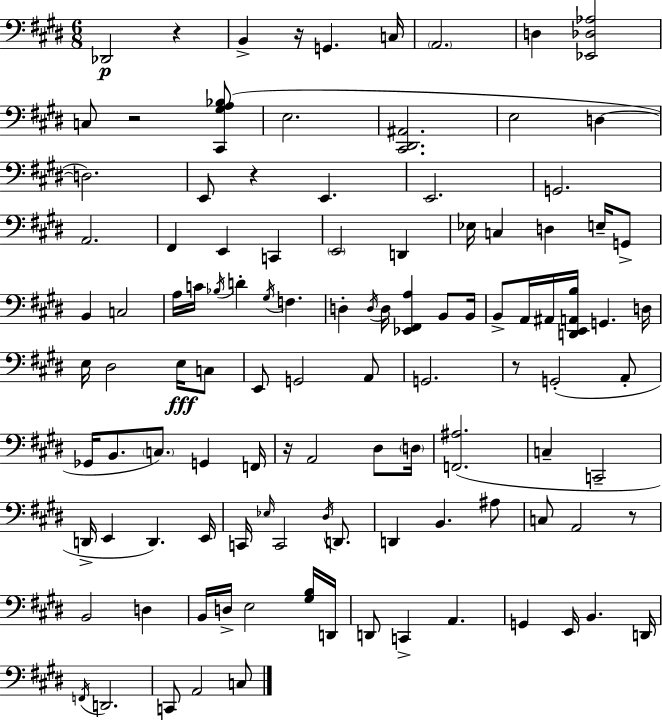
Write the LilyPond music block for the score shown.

{
  \clef bass
  \numericTimeSignature
  \time 6/8
  \key e \major
  des,2\p r4 | b,4-> r16 g,4. c16 | \parenthesize a,2. | d4 <ees, des aes>2 | \break c8 r2 <cis, gis a bes>8( | e2. | <cis, dis, ais,>2. | e2 d4~ | \break d2.) | e,8 r4 e,4. | e,2. | g,2. | \break a,2. | fis,4 e,4 c,4 | \parenthesize e,2 d,4 | ees16 c4 d4 e16-- g,8-> | \break b,4 c2 | a16 c'16 \acciaccatura { bes16 } d'4-. \acciaccatura { gis16 } f4. | d4-. \acciaccatura { d16 } d16 <ees, fis, a>4 b,8 b,16 | b,8-> a,16 ais,16 <d, e, a, b>16 g,4. d16 | \break e16 dis2 e16\fff c8 | e,8 g,2 a,8 | g,2. | r8 g,2-.( a,8-. | \break ges,16 b,8. \parenthesize c8.) g,4 f,16 | r16 a,2 dis8 \parenthesize d16 | <f, ais>2.( | c4-- c,2-- | \break d,16-> e,4 d,4.) e,16 | c,16 \grace { ees16 } c,2 \acciaccatura { dis16 } d,8. | d,4 b,4. ais8 | c8 a,2 r8 | \break b,2 d4 | b,16 d16-> e2 <gis b>16 d,16 | d,8 c,4-> a,4. | g,4 e,16 b,4. d,16 | \break \acciaccatura { f,16 } d,2. | c,8 a,2 c8 | \bar "|."
}